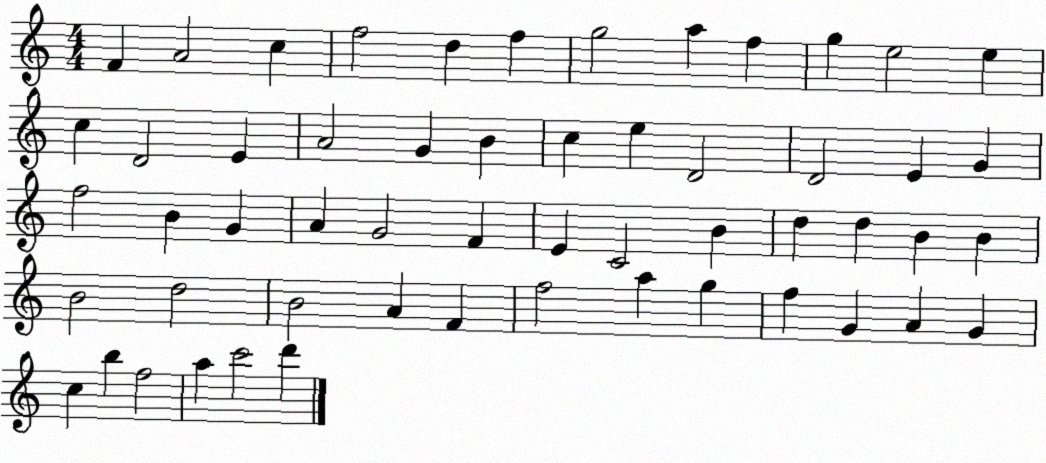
X:1
T:
M:4/4
L:1/8
K:C
F2 A4 c2 | f4 d2 f2 | g4 a2 f2 | g2 e4 e2 |
c2 D4 E2 | A4 G2 B2 | c2 e2 D4 | D4 E2 G2 |
f4 B2 G2 | A2 G4 F2 | E2 C4 B2 | d2 d2 B2 B2 |
B4 d4 | B4 A2 F2 | f4 a2 g2 | f2 G2 A2 G2 |
c2 b2 f4 | a2 c'4 d'2 |]